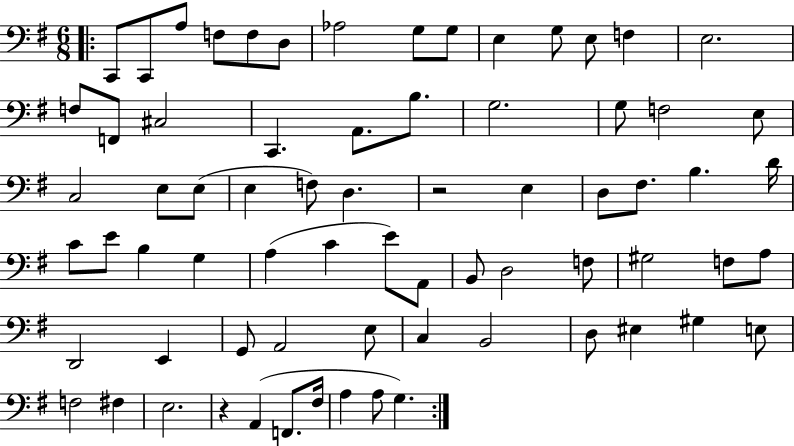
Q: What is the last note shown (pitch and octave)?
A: G3